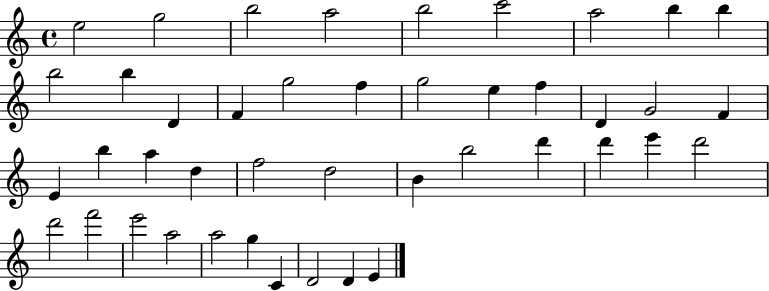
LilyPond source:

{
  \clef treble
  \time 4/4
  \defaultTimeSignature
  \key c \major
  e''2 g''2 | b''2 a''2 | b''2 c'''2 | a''2 b''4 b''4 | \break b''2 b''4 d'4 | f'4 g''2 f''4 | g''2 e''4 f''4 | d'4 g'2 f'4 | \break e'4 b''4 a''4 d''4 | f''2 d''2 | b'4 b''2 d'''4 | d'''4 e'''4 d'''2 | \break d'''2 f'''2 | e'''2 a''2 | a''2 g''4 c'4 | d'2 d'4 e'4 | \break \bar "|."
}